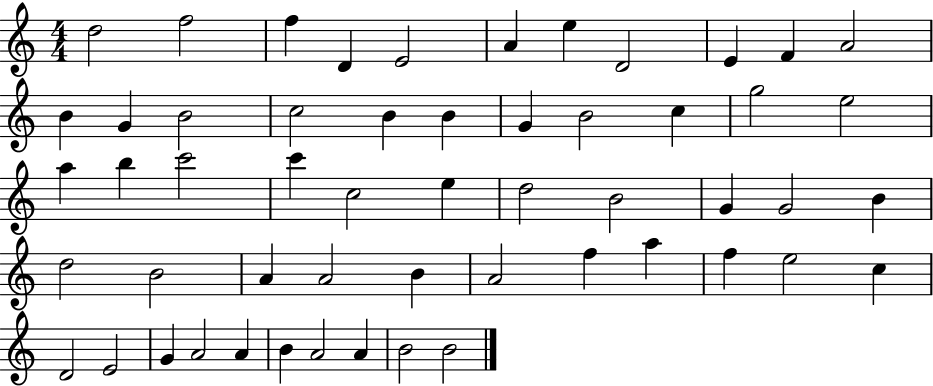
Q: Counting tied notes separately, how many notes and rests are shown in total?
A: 54